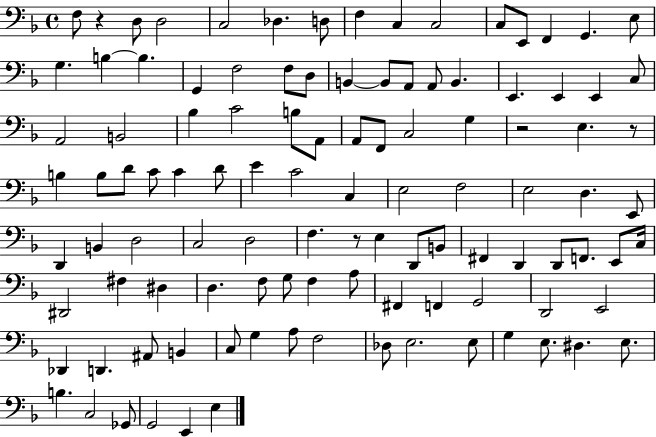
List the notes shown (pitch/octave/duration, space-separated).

F3/e R/q D3/e D3/h C3/h Db3/q. D3/e F3/q C3/q C3/h C3/e E2/e F2/q G2/q. E3/e G3/q. B3/q B3/q. G2/q F3/h F3/e D3/e B2/q B2/e A2/e A2/e B2/q. E2/q. E2/q E2/q C3/e A2/h B2/h Bb3/q C4/h B3/e A2/e A2/e F2/e C3/h G3/q R/h E3/q. R/e B3/q B3/e D4/e C4/e C4/q D4/e E4/q C4/h C3/q E3/h F3/h E3/h D3/q. E2/e D2/q B2/q D3/h C3/h D3/h F3/q. R/e E3/q D2/e B2/e F#2/q D2/q D2/e F2/e. E2/e C3/s D#2/h F#3/q D#3/q D3/q. F3/e G3/e F3/q A3/e F#2/q F2/q G2/h D2/h E2/h Db2/q D2/q. A#2/e B2/q C3/e G3/q A3/e F3/h Db3/e E3/h. E3/e G3/q E3/e. D#3/q. E3/e. B3/q. C3/h Gb2/e G2/h E2/q E3/q